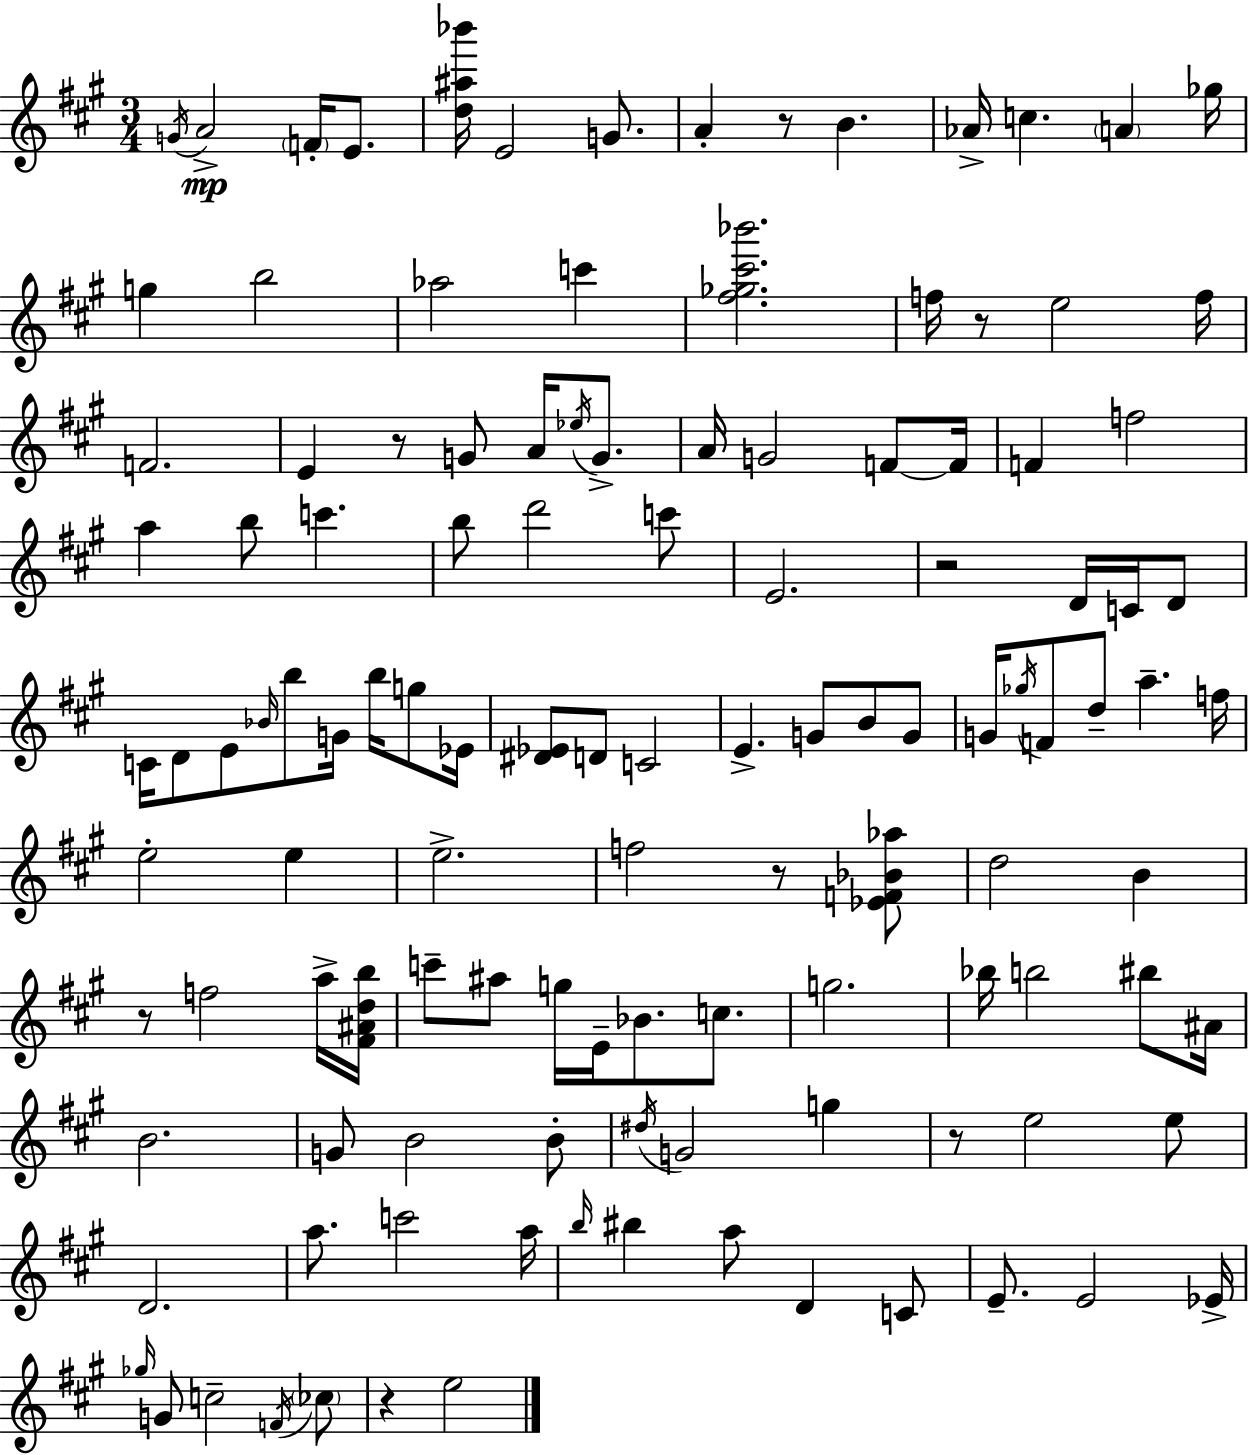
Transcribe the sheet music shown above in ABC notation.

X:1
T:
M:3/4
L:1/8
K:A
{/=G/2} !mp!!accent!A4 .=F/2 E3/2 | [d^a_b']/2 E4 =G3/2 | .A2 z B3 | !accent!_A/2 =c3 =A2 _g/2 |
=g2 b4 | _a4 =c'2 | [f_gc'_b']6 | =f/2 z e4 =f/2 |
=F6 | E2 z =G A/2 {/_e/2} !accent!=G3/2 | A/2 =G4 =F- =F/2 | =F2 =f4 |
a2 b =c'3 | b d'4 =c' | E6 | z4 D/2 =C/2 D |
=C/2 D E {_B/2} =b =G/2 =b/2 =g _E/2 | [^D_E] =D =C4 | !accent!E3 =G B =G | =G/2 {/_g/2} =F !tenuto!d !tenuto!a3 =f/2 |
.e4 e2 | !accent!e6 | =f4 z [_E=F_B_a] | d4 B2 |
z =f4 !accent!a/2 [^F^Adb]/2 | !tenuto!=c' ^a =g/2 !tenuto!E/2 _B3/2 =c3/2 | =g6 | _b/2 =b4 ^b ^A/2 |
B6 | =G B4 .B | {/^d/2} =G4 =g2 | z e4 e |
D6 | a3/2 =c'4 a/2 | {b/2} ^b2 a D2 =C | !tenuto!E3/2 E4 !accent!_E/2 |
{_g/2} =G !tenuto!=c4 {/=F/2} _c | z2 e4 |]